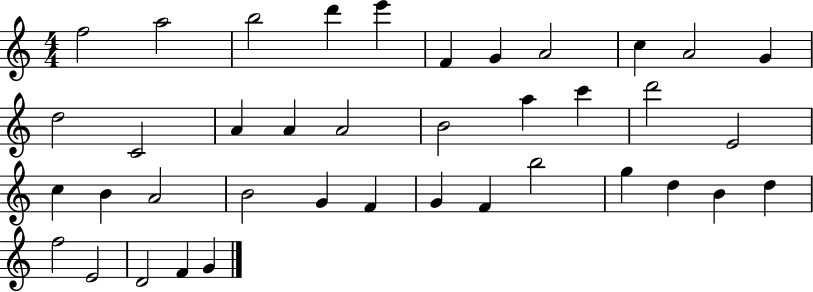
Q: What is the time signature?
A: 4/4